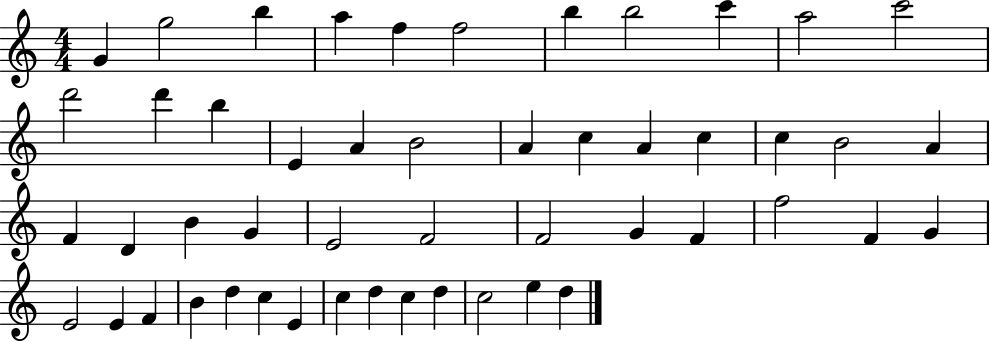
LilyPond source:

{
  \clef treble
  \numericTimeSignature
  \time 4/4
  \key c \major
  g'4 g''2 b''4 | a''4 f''4 f''2 | b''4 b''2 c'''4 | a''2 c'''2 | \break d'''2 d'''4 b''4 | e'4 a'4 b'2 | a'4 c''4 a'4 c''4 | c''4 b'2 a'4 | \break f'4 d'4 b'4 g'4 | e'2 f'2 | f'2 g'4 f'4 | f''2 f'4 g'4 | \break e'2 e'4 f'4 | b'4 d''4 c''4 e'4 | c''4 d''4 c''4 d''4 | c''2 e''4 d''4 | \break \bar "|."
}